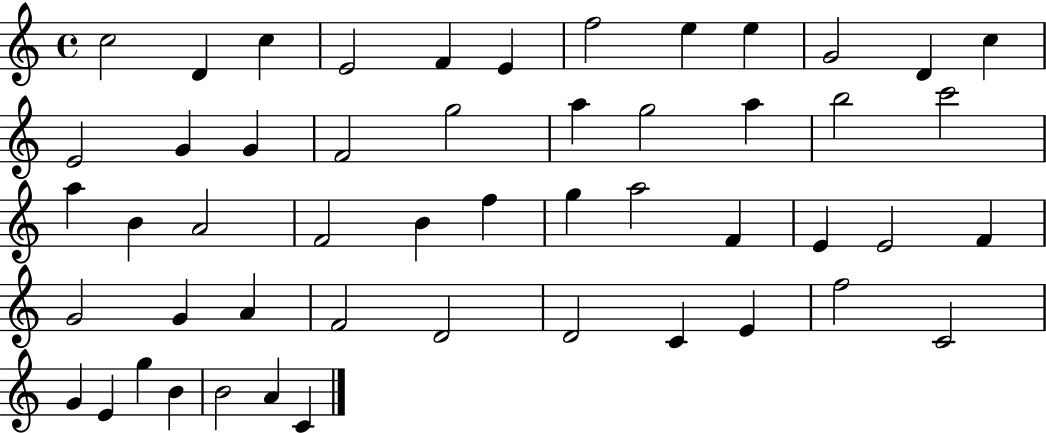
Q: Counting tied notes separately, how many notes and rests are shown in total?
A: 51